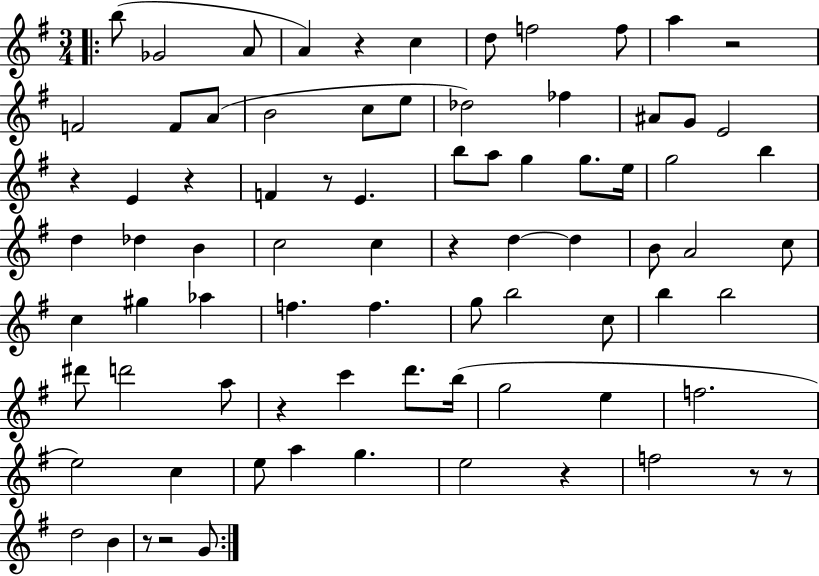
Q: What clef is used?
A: treble